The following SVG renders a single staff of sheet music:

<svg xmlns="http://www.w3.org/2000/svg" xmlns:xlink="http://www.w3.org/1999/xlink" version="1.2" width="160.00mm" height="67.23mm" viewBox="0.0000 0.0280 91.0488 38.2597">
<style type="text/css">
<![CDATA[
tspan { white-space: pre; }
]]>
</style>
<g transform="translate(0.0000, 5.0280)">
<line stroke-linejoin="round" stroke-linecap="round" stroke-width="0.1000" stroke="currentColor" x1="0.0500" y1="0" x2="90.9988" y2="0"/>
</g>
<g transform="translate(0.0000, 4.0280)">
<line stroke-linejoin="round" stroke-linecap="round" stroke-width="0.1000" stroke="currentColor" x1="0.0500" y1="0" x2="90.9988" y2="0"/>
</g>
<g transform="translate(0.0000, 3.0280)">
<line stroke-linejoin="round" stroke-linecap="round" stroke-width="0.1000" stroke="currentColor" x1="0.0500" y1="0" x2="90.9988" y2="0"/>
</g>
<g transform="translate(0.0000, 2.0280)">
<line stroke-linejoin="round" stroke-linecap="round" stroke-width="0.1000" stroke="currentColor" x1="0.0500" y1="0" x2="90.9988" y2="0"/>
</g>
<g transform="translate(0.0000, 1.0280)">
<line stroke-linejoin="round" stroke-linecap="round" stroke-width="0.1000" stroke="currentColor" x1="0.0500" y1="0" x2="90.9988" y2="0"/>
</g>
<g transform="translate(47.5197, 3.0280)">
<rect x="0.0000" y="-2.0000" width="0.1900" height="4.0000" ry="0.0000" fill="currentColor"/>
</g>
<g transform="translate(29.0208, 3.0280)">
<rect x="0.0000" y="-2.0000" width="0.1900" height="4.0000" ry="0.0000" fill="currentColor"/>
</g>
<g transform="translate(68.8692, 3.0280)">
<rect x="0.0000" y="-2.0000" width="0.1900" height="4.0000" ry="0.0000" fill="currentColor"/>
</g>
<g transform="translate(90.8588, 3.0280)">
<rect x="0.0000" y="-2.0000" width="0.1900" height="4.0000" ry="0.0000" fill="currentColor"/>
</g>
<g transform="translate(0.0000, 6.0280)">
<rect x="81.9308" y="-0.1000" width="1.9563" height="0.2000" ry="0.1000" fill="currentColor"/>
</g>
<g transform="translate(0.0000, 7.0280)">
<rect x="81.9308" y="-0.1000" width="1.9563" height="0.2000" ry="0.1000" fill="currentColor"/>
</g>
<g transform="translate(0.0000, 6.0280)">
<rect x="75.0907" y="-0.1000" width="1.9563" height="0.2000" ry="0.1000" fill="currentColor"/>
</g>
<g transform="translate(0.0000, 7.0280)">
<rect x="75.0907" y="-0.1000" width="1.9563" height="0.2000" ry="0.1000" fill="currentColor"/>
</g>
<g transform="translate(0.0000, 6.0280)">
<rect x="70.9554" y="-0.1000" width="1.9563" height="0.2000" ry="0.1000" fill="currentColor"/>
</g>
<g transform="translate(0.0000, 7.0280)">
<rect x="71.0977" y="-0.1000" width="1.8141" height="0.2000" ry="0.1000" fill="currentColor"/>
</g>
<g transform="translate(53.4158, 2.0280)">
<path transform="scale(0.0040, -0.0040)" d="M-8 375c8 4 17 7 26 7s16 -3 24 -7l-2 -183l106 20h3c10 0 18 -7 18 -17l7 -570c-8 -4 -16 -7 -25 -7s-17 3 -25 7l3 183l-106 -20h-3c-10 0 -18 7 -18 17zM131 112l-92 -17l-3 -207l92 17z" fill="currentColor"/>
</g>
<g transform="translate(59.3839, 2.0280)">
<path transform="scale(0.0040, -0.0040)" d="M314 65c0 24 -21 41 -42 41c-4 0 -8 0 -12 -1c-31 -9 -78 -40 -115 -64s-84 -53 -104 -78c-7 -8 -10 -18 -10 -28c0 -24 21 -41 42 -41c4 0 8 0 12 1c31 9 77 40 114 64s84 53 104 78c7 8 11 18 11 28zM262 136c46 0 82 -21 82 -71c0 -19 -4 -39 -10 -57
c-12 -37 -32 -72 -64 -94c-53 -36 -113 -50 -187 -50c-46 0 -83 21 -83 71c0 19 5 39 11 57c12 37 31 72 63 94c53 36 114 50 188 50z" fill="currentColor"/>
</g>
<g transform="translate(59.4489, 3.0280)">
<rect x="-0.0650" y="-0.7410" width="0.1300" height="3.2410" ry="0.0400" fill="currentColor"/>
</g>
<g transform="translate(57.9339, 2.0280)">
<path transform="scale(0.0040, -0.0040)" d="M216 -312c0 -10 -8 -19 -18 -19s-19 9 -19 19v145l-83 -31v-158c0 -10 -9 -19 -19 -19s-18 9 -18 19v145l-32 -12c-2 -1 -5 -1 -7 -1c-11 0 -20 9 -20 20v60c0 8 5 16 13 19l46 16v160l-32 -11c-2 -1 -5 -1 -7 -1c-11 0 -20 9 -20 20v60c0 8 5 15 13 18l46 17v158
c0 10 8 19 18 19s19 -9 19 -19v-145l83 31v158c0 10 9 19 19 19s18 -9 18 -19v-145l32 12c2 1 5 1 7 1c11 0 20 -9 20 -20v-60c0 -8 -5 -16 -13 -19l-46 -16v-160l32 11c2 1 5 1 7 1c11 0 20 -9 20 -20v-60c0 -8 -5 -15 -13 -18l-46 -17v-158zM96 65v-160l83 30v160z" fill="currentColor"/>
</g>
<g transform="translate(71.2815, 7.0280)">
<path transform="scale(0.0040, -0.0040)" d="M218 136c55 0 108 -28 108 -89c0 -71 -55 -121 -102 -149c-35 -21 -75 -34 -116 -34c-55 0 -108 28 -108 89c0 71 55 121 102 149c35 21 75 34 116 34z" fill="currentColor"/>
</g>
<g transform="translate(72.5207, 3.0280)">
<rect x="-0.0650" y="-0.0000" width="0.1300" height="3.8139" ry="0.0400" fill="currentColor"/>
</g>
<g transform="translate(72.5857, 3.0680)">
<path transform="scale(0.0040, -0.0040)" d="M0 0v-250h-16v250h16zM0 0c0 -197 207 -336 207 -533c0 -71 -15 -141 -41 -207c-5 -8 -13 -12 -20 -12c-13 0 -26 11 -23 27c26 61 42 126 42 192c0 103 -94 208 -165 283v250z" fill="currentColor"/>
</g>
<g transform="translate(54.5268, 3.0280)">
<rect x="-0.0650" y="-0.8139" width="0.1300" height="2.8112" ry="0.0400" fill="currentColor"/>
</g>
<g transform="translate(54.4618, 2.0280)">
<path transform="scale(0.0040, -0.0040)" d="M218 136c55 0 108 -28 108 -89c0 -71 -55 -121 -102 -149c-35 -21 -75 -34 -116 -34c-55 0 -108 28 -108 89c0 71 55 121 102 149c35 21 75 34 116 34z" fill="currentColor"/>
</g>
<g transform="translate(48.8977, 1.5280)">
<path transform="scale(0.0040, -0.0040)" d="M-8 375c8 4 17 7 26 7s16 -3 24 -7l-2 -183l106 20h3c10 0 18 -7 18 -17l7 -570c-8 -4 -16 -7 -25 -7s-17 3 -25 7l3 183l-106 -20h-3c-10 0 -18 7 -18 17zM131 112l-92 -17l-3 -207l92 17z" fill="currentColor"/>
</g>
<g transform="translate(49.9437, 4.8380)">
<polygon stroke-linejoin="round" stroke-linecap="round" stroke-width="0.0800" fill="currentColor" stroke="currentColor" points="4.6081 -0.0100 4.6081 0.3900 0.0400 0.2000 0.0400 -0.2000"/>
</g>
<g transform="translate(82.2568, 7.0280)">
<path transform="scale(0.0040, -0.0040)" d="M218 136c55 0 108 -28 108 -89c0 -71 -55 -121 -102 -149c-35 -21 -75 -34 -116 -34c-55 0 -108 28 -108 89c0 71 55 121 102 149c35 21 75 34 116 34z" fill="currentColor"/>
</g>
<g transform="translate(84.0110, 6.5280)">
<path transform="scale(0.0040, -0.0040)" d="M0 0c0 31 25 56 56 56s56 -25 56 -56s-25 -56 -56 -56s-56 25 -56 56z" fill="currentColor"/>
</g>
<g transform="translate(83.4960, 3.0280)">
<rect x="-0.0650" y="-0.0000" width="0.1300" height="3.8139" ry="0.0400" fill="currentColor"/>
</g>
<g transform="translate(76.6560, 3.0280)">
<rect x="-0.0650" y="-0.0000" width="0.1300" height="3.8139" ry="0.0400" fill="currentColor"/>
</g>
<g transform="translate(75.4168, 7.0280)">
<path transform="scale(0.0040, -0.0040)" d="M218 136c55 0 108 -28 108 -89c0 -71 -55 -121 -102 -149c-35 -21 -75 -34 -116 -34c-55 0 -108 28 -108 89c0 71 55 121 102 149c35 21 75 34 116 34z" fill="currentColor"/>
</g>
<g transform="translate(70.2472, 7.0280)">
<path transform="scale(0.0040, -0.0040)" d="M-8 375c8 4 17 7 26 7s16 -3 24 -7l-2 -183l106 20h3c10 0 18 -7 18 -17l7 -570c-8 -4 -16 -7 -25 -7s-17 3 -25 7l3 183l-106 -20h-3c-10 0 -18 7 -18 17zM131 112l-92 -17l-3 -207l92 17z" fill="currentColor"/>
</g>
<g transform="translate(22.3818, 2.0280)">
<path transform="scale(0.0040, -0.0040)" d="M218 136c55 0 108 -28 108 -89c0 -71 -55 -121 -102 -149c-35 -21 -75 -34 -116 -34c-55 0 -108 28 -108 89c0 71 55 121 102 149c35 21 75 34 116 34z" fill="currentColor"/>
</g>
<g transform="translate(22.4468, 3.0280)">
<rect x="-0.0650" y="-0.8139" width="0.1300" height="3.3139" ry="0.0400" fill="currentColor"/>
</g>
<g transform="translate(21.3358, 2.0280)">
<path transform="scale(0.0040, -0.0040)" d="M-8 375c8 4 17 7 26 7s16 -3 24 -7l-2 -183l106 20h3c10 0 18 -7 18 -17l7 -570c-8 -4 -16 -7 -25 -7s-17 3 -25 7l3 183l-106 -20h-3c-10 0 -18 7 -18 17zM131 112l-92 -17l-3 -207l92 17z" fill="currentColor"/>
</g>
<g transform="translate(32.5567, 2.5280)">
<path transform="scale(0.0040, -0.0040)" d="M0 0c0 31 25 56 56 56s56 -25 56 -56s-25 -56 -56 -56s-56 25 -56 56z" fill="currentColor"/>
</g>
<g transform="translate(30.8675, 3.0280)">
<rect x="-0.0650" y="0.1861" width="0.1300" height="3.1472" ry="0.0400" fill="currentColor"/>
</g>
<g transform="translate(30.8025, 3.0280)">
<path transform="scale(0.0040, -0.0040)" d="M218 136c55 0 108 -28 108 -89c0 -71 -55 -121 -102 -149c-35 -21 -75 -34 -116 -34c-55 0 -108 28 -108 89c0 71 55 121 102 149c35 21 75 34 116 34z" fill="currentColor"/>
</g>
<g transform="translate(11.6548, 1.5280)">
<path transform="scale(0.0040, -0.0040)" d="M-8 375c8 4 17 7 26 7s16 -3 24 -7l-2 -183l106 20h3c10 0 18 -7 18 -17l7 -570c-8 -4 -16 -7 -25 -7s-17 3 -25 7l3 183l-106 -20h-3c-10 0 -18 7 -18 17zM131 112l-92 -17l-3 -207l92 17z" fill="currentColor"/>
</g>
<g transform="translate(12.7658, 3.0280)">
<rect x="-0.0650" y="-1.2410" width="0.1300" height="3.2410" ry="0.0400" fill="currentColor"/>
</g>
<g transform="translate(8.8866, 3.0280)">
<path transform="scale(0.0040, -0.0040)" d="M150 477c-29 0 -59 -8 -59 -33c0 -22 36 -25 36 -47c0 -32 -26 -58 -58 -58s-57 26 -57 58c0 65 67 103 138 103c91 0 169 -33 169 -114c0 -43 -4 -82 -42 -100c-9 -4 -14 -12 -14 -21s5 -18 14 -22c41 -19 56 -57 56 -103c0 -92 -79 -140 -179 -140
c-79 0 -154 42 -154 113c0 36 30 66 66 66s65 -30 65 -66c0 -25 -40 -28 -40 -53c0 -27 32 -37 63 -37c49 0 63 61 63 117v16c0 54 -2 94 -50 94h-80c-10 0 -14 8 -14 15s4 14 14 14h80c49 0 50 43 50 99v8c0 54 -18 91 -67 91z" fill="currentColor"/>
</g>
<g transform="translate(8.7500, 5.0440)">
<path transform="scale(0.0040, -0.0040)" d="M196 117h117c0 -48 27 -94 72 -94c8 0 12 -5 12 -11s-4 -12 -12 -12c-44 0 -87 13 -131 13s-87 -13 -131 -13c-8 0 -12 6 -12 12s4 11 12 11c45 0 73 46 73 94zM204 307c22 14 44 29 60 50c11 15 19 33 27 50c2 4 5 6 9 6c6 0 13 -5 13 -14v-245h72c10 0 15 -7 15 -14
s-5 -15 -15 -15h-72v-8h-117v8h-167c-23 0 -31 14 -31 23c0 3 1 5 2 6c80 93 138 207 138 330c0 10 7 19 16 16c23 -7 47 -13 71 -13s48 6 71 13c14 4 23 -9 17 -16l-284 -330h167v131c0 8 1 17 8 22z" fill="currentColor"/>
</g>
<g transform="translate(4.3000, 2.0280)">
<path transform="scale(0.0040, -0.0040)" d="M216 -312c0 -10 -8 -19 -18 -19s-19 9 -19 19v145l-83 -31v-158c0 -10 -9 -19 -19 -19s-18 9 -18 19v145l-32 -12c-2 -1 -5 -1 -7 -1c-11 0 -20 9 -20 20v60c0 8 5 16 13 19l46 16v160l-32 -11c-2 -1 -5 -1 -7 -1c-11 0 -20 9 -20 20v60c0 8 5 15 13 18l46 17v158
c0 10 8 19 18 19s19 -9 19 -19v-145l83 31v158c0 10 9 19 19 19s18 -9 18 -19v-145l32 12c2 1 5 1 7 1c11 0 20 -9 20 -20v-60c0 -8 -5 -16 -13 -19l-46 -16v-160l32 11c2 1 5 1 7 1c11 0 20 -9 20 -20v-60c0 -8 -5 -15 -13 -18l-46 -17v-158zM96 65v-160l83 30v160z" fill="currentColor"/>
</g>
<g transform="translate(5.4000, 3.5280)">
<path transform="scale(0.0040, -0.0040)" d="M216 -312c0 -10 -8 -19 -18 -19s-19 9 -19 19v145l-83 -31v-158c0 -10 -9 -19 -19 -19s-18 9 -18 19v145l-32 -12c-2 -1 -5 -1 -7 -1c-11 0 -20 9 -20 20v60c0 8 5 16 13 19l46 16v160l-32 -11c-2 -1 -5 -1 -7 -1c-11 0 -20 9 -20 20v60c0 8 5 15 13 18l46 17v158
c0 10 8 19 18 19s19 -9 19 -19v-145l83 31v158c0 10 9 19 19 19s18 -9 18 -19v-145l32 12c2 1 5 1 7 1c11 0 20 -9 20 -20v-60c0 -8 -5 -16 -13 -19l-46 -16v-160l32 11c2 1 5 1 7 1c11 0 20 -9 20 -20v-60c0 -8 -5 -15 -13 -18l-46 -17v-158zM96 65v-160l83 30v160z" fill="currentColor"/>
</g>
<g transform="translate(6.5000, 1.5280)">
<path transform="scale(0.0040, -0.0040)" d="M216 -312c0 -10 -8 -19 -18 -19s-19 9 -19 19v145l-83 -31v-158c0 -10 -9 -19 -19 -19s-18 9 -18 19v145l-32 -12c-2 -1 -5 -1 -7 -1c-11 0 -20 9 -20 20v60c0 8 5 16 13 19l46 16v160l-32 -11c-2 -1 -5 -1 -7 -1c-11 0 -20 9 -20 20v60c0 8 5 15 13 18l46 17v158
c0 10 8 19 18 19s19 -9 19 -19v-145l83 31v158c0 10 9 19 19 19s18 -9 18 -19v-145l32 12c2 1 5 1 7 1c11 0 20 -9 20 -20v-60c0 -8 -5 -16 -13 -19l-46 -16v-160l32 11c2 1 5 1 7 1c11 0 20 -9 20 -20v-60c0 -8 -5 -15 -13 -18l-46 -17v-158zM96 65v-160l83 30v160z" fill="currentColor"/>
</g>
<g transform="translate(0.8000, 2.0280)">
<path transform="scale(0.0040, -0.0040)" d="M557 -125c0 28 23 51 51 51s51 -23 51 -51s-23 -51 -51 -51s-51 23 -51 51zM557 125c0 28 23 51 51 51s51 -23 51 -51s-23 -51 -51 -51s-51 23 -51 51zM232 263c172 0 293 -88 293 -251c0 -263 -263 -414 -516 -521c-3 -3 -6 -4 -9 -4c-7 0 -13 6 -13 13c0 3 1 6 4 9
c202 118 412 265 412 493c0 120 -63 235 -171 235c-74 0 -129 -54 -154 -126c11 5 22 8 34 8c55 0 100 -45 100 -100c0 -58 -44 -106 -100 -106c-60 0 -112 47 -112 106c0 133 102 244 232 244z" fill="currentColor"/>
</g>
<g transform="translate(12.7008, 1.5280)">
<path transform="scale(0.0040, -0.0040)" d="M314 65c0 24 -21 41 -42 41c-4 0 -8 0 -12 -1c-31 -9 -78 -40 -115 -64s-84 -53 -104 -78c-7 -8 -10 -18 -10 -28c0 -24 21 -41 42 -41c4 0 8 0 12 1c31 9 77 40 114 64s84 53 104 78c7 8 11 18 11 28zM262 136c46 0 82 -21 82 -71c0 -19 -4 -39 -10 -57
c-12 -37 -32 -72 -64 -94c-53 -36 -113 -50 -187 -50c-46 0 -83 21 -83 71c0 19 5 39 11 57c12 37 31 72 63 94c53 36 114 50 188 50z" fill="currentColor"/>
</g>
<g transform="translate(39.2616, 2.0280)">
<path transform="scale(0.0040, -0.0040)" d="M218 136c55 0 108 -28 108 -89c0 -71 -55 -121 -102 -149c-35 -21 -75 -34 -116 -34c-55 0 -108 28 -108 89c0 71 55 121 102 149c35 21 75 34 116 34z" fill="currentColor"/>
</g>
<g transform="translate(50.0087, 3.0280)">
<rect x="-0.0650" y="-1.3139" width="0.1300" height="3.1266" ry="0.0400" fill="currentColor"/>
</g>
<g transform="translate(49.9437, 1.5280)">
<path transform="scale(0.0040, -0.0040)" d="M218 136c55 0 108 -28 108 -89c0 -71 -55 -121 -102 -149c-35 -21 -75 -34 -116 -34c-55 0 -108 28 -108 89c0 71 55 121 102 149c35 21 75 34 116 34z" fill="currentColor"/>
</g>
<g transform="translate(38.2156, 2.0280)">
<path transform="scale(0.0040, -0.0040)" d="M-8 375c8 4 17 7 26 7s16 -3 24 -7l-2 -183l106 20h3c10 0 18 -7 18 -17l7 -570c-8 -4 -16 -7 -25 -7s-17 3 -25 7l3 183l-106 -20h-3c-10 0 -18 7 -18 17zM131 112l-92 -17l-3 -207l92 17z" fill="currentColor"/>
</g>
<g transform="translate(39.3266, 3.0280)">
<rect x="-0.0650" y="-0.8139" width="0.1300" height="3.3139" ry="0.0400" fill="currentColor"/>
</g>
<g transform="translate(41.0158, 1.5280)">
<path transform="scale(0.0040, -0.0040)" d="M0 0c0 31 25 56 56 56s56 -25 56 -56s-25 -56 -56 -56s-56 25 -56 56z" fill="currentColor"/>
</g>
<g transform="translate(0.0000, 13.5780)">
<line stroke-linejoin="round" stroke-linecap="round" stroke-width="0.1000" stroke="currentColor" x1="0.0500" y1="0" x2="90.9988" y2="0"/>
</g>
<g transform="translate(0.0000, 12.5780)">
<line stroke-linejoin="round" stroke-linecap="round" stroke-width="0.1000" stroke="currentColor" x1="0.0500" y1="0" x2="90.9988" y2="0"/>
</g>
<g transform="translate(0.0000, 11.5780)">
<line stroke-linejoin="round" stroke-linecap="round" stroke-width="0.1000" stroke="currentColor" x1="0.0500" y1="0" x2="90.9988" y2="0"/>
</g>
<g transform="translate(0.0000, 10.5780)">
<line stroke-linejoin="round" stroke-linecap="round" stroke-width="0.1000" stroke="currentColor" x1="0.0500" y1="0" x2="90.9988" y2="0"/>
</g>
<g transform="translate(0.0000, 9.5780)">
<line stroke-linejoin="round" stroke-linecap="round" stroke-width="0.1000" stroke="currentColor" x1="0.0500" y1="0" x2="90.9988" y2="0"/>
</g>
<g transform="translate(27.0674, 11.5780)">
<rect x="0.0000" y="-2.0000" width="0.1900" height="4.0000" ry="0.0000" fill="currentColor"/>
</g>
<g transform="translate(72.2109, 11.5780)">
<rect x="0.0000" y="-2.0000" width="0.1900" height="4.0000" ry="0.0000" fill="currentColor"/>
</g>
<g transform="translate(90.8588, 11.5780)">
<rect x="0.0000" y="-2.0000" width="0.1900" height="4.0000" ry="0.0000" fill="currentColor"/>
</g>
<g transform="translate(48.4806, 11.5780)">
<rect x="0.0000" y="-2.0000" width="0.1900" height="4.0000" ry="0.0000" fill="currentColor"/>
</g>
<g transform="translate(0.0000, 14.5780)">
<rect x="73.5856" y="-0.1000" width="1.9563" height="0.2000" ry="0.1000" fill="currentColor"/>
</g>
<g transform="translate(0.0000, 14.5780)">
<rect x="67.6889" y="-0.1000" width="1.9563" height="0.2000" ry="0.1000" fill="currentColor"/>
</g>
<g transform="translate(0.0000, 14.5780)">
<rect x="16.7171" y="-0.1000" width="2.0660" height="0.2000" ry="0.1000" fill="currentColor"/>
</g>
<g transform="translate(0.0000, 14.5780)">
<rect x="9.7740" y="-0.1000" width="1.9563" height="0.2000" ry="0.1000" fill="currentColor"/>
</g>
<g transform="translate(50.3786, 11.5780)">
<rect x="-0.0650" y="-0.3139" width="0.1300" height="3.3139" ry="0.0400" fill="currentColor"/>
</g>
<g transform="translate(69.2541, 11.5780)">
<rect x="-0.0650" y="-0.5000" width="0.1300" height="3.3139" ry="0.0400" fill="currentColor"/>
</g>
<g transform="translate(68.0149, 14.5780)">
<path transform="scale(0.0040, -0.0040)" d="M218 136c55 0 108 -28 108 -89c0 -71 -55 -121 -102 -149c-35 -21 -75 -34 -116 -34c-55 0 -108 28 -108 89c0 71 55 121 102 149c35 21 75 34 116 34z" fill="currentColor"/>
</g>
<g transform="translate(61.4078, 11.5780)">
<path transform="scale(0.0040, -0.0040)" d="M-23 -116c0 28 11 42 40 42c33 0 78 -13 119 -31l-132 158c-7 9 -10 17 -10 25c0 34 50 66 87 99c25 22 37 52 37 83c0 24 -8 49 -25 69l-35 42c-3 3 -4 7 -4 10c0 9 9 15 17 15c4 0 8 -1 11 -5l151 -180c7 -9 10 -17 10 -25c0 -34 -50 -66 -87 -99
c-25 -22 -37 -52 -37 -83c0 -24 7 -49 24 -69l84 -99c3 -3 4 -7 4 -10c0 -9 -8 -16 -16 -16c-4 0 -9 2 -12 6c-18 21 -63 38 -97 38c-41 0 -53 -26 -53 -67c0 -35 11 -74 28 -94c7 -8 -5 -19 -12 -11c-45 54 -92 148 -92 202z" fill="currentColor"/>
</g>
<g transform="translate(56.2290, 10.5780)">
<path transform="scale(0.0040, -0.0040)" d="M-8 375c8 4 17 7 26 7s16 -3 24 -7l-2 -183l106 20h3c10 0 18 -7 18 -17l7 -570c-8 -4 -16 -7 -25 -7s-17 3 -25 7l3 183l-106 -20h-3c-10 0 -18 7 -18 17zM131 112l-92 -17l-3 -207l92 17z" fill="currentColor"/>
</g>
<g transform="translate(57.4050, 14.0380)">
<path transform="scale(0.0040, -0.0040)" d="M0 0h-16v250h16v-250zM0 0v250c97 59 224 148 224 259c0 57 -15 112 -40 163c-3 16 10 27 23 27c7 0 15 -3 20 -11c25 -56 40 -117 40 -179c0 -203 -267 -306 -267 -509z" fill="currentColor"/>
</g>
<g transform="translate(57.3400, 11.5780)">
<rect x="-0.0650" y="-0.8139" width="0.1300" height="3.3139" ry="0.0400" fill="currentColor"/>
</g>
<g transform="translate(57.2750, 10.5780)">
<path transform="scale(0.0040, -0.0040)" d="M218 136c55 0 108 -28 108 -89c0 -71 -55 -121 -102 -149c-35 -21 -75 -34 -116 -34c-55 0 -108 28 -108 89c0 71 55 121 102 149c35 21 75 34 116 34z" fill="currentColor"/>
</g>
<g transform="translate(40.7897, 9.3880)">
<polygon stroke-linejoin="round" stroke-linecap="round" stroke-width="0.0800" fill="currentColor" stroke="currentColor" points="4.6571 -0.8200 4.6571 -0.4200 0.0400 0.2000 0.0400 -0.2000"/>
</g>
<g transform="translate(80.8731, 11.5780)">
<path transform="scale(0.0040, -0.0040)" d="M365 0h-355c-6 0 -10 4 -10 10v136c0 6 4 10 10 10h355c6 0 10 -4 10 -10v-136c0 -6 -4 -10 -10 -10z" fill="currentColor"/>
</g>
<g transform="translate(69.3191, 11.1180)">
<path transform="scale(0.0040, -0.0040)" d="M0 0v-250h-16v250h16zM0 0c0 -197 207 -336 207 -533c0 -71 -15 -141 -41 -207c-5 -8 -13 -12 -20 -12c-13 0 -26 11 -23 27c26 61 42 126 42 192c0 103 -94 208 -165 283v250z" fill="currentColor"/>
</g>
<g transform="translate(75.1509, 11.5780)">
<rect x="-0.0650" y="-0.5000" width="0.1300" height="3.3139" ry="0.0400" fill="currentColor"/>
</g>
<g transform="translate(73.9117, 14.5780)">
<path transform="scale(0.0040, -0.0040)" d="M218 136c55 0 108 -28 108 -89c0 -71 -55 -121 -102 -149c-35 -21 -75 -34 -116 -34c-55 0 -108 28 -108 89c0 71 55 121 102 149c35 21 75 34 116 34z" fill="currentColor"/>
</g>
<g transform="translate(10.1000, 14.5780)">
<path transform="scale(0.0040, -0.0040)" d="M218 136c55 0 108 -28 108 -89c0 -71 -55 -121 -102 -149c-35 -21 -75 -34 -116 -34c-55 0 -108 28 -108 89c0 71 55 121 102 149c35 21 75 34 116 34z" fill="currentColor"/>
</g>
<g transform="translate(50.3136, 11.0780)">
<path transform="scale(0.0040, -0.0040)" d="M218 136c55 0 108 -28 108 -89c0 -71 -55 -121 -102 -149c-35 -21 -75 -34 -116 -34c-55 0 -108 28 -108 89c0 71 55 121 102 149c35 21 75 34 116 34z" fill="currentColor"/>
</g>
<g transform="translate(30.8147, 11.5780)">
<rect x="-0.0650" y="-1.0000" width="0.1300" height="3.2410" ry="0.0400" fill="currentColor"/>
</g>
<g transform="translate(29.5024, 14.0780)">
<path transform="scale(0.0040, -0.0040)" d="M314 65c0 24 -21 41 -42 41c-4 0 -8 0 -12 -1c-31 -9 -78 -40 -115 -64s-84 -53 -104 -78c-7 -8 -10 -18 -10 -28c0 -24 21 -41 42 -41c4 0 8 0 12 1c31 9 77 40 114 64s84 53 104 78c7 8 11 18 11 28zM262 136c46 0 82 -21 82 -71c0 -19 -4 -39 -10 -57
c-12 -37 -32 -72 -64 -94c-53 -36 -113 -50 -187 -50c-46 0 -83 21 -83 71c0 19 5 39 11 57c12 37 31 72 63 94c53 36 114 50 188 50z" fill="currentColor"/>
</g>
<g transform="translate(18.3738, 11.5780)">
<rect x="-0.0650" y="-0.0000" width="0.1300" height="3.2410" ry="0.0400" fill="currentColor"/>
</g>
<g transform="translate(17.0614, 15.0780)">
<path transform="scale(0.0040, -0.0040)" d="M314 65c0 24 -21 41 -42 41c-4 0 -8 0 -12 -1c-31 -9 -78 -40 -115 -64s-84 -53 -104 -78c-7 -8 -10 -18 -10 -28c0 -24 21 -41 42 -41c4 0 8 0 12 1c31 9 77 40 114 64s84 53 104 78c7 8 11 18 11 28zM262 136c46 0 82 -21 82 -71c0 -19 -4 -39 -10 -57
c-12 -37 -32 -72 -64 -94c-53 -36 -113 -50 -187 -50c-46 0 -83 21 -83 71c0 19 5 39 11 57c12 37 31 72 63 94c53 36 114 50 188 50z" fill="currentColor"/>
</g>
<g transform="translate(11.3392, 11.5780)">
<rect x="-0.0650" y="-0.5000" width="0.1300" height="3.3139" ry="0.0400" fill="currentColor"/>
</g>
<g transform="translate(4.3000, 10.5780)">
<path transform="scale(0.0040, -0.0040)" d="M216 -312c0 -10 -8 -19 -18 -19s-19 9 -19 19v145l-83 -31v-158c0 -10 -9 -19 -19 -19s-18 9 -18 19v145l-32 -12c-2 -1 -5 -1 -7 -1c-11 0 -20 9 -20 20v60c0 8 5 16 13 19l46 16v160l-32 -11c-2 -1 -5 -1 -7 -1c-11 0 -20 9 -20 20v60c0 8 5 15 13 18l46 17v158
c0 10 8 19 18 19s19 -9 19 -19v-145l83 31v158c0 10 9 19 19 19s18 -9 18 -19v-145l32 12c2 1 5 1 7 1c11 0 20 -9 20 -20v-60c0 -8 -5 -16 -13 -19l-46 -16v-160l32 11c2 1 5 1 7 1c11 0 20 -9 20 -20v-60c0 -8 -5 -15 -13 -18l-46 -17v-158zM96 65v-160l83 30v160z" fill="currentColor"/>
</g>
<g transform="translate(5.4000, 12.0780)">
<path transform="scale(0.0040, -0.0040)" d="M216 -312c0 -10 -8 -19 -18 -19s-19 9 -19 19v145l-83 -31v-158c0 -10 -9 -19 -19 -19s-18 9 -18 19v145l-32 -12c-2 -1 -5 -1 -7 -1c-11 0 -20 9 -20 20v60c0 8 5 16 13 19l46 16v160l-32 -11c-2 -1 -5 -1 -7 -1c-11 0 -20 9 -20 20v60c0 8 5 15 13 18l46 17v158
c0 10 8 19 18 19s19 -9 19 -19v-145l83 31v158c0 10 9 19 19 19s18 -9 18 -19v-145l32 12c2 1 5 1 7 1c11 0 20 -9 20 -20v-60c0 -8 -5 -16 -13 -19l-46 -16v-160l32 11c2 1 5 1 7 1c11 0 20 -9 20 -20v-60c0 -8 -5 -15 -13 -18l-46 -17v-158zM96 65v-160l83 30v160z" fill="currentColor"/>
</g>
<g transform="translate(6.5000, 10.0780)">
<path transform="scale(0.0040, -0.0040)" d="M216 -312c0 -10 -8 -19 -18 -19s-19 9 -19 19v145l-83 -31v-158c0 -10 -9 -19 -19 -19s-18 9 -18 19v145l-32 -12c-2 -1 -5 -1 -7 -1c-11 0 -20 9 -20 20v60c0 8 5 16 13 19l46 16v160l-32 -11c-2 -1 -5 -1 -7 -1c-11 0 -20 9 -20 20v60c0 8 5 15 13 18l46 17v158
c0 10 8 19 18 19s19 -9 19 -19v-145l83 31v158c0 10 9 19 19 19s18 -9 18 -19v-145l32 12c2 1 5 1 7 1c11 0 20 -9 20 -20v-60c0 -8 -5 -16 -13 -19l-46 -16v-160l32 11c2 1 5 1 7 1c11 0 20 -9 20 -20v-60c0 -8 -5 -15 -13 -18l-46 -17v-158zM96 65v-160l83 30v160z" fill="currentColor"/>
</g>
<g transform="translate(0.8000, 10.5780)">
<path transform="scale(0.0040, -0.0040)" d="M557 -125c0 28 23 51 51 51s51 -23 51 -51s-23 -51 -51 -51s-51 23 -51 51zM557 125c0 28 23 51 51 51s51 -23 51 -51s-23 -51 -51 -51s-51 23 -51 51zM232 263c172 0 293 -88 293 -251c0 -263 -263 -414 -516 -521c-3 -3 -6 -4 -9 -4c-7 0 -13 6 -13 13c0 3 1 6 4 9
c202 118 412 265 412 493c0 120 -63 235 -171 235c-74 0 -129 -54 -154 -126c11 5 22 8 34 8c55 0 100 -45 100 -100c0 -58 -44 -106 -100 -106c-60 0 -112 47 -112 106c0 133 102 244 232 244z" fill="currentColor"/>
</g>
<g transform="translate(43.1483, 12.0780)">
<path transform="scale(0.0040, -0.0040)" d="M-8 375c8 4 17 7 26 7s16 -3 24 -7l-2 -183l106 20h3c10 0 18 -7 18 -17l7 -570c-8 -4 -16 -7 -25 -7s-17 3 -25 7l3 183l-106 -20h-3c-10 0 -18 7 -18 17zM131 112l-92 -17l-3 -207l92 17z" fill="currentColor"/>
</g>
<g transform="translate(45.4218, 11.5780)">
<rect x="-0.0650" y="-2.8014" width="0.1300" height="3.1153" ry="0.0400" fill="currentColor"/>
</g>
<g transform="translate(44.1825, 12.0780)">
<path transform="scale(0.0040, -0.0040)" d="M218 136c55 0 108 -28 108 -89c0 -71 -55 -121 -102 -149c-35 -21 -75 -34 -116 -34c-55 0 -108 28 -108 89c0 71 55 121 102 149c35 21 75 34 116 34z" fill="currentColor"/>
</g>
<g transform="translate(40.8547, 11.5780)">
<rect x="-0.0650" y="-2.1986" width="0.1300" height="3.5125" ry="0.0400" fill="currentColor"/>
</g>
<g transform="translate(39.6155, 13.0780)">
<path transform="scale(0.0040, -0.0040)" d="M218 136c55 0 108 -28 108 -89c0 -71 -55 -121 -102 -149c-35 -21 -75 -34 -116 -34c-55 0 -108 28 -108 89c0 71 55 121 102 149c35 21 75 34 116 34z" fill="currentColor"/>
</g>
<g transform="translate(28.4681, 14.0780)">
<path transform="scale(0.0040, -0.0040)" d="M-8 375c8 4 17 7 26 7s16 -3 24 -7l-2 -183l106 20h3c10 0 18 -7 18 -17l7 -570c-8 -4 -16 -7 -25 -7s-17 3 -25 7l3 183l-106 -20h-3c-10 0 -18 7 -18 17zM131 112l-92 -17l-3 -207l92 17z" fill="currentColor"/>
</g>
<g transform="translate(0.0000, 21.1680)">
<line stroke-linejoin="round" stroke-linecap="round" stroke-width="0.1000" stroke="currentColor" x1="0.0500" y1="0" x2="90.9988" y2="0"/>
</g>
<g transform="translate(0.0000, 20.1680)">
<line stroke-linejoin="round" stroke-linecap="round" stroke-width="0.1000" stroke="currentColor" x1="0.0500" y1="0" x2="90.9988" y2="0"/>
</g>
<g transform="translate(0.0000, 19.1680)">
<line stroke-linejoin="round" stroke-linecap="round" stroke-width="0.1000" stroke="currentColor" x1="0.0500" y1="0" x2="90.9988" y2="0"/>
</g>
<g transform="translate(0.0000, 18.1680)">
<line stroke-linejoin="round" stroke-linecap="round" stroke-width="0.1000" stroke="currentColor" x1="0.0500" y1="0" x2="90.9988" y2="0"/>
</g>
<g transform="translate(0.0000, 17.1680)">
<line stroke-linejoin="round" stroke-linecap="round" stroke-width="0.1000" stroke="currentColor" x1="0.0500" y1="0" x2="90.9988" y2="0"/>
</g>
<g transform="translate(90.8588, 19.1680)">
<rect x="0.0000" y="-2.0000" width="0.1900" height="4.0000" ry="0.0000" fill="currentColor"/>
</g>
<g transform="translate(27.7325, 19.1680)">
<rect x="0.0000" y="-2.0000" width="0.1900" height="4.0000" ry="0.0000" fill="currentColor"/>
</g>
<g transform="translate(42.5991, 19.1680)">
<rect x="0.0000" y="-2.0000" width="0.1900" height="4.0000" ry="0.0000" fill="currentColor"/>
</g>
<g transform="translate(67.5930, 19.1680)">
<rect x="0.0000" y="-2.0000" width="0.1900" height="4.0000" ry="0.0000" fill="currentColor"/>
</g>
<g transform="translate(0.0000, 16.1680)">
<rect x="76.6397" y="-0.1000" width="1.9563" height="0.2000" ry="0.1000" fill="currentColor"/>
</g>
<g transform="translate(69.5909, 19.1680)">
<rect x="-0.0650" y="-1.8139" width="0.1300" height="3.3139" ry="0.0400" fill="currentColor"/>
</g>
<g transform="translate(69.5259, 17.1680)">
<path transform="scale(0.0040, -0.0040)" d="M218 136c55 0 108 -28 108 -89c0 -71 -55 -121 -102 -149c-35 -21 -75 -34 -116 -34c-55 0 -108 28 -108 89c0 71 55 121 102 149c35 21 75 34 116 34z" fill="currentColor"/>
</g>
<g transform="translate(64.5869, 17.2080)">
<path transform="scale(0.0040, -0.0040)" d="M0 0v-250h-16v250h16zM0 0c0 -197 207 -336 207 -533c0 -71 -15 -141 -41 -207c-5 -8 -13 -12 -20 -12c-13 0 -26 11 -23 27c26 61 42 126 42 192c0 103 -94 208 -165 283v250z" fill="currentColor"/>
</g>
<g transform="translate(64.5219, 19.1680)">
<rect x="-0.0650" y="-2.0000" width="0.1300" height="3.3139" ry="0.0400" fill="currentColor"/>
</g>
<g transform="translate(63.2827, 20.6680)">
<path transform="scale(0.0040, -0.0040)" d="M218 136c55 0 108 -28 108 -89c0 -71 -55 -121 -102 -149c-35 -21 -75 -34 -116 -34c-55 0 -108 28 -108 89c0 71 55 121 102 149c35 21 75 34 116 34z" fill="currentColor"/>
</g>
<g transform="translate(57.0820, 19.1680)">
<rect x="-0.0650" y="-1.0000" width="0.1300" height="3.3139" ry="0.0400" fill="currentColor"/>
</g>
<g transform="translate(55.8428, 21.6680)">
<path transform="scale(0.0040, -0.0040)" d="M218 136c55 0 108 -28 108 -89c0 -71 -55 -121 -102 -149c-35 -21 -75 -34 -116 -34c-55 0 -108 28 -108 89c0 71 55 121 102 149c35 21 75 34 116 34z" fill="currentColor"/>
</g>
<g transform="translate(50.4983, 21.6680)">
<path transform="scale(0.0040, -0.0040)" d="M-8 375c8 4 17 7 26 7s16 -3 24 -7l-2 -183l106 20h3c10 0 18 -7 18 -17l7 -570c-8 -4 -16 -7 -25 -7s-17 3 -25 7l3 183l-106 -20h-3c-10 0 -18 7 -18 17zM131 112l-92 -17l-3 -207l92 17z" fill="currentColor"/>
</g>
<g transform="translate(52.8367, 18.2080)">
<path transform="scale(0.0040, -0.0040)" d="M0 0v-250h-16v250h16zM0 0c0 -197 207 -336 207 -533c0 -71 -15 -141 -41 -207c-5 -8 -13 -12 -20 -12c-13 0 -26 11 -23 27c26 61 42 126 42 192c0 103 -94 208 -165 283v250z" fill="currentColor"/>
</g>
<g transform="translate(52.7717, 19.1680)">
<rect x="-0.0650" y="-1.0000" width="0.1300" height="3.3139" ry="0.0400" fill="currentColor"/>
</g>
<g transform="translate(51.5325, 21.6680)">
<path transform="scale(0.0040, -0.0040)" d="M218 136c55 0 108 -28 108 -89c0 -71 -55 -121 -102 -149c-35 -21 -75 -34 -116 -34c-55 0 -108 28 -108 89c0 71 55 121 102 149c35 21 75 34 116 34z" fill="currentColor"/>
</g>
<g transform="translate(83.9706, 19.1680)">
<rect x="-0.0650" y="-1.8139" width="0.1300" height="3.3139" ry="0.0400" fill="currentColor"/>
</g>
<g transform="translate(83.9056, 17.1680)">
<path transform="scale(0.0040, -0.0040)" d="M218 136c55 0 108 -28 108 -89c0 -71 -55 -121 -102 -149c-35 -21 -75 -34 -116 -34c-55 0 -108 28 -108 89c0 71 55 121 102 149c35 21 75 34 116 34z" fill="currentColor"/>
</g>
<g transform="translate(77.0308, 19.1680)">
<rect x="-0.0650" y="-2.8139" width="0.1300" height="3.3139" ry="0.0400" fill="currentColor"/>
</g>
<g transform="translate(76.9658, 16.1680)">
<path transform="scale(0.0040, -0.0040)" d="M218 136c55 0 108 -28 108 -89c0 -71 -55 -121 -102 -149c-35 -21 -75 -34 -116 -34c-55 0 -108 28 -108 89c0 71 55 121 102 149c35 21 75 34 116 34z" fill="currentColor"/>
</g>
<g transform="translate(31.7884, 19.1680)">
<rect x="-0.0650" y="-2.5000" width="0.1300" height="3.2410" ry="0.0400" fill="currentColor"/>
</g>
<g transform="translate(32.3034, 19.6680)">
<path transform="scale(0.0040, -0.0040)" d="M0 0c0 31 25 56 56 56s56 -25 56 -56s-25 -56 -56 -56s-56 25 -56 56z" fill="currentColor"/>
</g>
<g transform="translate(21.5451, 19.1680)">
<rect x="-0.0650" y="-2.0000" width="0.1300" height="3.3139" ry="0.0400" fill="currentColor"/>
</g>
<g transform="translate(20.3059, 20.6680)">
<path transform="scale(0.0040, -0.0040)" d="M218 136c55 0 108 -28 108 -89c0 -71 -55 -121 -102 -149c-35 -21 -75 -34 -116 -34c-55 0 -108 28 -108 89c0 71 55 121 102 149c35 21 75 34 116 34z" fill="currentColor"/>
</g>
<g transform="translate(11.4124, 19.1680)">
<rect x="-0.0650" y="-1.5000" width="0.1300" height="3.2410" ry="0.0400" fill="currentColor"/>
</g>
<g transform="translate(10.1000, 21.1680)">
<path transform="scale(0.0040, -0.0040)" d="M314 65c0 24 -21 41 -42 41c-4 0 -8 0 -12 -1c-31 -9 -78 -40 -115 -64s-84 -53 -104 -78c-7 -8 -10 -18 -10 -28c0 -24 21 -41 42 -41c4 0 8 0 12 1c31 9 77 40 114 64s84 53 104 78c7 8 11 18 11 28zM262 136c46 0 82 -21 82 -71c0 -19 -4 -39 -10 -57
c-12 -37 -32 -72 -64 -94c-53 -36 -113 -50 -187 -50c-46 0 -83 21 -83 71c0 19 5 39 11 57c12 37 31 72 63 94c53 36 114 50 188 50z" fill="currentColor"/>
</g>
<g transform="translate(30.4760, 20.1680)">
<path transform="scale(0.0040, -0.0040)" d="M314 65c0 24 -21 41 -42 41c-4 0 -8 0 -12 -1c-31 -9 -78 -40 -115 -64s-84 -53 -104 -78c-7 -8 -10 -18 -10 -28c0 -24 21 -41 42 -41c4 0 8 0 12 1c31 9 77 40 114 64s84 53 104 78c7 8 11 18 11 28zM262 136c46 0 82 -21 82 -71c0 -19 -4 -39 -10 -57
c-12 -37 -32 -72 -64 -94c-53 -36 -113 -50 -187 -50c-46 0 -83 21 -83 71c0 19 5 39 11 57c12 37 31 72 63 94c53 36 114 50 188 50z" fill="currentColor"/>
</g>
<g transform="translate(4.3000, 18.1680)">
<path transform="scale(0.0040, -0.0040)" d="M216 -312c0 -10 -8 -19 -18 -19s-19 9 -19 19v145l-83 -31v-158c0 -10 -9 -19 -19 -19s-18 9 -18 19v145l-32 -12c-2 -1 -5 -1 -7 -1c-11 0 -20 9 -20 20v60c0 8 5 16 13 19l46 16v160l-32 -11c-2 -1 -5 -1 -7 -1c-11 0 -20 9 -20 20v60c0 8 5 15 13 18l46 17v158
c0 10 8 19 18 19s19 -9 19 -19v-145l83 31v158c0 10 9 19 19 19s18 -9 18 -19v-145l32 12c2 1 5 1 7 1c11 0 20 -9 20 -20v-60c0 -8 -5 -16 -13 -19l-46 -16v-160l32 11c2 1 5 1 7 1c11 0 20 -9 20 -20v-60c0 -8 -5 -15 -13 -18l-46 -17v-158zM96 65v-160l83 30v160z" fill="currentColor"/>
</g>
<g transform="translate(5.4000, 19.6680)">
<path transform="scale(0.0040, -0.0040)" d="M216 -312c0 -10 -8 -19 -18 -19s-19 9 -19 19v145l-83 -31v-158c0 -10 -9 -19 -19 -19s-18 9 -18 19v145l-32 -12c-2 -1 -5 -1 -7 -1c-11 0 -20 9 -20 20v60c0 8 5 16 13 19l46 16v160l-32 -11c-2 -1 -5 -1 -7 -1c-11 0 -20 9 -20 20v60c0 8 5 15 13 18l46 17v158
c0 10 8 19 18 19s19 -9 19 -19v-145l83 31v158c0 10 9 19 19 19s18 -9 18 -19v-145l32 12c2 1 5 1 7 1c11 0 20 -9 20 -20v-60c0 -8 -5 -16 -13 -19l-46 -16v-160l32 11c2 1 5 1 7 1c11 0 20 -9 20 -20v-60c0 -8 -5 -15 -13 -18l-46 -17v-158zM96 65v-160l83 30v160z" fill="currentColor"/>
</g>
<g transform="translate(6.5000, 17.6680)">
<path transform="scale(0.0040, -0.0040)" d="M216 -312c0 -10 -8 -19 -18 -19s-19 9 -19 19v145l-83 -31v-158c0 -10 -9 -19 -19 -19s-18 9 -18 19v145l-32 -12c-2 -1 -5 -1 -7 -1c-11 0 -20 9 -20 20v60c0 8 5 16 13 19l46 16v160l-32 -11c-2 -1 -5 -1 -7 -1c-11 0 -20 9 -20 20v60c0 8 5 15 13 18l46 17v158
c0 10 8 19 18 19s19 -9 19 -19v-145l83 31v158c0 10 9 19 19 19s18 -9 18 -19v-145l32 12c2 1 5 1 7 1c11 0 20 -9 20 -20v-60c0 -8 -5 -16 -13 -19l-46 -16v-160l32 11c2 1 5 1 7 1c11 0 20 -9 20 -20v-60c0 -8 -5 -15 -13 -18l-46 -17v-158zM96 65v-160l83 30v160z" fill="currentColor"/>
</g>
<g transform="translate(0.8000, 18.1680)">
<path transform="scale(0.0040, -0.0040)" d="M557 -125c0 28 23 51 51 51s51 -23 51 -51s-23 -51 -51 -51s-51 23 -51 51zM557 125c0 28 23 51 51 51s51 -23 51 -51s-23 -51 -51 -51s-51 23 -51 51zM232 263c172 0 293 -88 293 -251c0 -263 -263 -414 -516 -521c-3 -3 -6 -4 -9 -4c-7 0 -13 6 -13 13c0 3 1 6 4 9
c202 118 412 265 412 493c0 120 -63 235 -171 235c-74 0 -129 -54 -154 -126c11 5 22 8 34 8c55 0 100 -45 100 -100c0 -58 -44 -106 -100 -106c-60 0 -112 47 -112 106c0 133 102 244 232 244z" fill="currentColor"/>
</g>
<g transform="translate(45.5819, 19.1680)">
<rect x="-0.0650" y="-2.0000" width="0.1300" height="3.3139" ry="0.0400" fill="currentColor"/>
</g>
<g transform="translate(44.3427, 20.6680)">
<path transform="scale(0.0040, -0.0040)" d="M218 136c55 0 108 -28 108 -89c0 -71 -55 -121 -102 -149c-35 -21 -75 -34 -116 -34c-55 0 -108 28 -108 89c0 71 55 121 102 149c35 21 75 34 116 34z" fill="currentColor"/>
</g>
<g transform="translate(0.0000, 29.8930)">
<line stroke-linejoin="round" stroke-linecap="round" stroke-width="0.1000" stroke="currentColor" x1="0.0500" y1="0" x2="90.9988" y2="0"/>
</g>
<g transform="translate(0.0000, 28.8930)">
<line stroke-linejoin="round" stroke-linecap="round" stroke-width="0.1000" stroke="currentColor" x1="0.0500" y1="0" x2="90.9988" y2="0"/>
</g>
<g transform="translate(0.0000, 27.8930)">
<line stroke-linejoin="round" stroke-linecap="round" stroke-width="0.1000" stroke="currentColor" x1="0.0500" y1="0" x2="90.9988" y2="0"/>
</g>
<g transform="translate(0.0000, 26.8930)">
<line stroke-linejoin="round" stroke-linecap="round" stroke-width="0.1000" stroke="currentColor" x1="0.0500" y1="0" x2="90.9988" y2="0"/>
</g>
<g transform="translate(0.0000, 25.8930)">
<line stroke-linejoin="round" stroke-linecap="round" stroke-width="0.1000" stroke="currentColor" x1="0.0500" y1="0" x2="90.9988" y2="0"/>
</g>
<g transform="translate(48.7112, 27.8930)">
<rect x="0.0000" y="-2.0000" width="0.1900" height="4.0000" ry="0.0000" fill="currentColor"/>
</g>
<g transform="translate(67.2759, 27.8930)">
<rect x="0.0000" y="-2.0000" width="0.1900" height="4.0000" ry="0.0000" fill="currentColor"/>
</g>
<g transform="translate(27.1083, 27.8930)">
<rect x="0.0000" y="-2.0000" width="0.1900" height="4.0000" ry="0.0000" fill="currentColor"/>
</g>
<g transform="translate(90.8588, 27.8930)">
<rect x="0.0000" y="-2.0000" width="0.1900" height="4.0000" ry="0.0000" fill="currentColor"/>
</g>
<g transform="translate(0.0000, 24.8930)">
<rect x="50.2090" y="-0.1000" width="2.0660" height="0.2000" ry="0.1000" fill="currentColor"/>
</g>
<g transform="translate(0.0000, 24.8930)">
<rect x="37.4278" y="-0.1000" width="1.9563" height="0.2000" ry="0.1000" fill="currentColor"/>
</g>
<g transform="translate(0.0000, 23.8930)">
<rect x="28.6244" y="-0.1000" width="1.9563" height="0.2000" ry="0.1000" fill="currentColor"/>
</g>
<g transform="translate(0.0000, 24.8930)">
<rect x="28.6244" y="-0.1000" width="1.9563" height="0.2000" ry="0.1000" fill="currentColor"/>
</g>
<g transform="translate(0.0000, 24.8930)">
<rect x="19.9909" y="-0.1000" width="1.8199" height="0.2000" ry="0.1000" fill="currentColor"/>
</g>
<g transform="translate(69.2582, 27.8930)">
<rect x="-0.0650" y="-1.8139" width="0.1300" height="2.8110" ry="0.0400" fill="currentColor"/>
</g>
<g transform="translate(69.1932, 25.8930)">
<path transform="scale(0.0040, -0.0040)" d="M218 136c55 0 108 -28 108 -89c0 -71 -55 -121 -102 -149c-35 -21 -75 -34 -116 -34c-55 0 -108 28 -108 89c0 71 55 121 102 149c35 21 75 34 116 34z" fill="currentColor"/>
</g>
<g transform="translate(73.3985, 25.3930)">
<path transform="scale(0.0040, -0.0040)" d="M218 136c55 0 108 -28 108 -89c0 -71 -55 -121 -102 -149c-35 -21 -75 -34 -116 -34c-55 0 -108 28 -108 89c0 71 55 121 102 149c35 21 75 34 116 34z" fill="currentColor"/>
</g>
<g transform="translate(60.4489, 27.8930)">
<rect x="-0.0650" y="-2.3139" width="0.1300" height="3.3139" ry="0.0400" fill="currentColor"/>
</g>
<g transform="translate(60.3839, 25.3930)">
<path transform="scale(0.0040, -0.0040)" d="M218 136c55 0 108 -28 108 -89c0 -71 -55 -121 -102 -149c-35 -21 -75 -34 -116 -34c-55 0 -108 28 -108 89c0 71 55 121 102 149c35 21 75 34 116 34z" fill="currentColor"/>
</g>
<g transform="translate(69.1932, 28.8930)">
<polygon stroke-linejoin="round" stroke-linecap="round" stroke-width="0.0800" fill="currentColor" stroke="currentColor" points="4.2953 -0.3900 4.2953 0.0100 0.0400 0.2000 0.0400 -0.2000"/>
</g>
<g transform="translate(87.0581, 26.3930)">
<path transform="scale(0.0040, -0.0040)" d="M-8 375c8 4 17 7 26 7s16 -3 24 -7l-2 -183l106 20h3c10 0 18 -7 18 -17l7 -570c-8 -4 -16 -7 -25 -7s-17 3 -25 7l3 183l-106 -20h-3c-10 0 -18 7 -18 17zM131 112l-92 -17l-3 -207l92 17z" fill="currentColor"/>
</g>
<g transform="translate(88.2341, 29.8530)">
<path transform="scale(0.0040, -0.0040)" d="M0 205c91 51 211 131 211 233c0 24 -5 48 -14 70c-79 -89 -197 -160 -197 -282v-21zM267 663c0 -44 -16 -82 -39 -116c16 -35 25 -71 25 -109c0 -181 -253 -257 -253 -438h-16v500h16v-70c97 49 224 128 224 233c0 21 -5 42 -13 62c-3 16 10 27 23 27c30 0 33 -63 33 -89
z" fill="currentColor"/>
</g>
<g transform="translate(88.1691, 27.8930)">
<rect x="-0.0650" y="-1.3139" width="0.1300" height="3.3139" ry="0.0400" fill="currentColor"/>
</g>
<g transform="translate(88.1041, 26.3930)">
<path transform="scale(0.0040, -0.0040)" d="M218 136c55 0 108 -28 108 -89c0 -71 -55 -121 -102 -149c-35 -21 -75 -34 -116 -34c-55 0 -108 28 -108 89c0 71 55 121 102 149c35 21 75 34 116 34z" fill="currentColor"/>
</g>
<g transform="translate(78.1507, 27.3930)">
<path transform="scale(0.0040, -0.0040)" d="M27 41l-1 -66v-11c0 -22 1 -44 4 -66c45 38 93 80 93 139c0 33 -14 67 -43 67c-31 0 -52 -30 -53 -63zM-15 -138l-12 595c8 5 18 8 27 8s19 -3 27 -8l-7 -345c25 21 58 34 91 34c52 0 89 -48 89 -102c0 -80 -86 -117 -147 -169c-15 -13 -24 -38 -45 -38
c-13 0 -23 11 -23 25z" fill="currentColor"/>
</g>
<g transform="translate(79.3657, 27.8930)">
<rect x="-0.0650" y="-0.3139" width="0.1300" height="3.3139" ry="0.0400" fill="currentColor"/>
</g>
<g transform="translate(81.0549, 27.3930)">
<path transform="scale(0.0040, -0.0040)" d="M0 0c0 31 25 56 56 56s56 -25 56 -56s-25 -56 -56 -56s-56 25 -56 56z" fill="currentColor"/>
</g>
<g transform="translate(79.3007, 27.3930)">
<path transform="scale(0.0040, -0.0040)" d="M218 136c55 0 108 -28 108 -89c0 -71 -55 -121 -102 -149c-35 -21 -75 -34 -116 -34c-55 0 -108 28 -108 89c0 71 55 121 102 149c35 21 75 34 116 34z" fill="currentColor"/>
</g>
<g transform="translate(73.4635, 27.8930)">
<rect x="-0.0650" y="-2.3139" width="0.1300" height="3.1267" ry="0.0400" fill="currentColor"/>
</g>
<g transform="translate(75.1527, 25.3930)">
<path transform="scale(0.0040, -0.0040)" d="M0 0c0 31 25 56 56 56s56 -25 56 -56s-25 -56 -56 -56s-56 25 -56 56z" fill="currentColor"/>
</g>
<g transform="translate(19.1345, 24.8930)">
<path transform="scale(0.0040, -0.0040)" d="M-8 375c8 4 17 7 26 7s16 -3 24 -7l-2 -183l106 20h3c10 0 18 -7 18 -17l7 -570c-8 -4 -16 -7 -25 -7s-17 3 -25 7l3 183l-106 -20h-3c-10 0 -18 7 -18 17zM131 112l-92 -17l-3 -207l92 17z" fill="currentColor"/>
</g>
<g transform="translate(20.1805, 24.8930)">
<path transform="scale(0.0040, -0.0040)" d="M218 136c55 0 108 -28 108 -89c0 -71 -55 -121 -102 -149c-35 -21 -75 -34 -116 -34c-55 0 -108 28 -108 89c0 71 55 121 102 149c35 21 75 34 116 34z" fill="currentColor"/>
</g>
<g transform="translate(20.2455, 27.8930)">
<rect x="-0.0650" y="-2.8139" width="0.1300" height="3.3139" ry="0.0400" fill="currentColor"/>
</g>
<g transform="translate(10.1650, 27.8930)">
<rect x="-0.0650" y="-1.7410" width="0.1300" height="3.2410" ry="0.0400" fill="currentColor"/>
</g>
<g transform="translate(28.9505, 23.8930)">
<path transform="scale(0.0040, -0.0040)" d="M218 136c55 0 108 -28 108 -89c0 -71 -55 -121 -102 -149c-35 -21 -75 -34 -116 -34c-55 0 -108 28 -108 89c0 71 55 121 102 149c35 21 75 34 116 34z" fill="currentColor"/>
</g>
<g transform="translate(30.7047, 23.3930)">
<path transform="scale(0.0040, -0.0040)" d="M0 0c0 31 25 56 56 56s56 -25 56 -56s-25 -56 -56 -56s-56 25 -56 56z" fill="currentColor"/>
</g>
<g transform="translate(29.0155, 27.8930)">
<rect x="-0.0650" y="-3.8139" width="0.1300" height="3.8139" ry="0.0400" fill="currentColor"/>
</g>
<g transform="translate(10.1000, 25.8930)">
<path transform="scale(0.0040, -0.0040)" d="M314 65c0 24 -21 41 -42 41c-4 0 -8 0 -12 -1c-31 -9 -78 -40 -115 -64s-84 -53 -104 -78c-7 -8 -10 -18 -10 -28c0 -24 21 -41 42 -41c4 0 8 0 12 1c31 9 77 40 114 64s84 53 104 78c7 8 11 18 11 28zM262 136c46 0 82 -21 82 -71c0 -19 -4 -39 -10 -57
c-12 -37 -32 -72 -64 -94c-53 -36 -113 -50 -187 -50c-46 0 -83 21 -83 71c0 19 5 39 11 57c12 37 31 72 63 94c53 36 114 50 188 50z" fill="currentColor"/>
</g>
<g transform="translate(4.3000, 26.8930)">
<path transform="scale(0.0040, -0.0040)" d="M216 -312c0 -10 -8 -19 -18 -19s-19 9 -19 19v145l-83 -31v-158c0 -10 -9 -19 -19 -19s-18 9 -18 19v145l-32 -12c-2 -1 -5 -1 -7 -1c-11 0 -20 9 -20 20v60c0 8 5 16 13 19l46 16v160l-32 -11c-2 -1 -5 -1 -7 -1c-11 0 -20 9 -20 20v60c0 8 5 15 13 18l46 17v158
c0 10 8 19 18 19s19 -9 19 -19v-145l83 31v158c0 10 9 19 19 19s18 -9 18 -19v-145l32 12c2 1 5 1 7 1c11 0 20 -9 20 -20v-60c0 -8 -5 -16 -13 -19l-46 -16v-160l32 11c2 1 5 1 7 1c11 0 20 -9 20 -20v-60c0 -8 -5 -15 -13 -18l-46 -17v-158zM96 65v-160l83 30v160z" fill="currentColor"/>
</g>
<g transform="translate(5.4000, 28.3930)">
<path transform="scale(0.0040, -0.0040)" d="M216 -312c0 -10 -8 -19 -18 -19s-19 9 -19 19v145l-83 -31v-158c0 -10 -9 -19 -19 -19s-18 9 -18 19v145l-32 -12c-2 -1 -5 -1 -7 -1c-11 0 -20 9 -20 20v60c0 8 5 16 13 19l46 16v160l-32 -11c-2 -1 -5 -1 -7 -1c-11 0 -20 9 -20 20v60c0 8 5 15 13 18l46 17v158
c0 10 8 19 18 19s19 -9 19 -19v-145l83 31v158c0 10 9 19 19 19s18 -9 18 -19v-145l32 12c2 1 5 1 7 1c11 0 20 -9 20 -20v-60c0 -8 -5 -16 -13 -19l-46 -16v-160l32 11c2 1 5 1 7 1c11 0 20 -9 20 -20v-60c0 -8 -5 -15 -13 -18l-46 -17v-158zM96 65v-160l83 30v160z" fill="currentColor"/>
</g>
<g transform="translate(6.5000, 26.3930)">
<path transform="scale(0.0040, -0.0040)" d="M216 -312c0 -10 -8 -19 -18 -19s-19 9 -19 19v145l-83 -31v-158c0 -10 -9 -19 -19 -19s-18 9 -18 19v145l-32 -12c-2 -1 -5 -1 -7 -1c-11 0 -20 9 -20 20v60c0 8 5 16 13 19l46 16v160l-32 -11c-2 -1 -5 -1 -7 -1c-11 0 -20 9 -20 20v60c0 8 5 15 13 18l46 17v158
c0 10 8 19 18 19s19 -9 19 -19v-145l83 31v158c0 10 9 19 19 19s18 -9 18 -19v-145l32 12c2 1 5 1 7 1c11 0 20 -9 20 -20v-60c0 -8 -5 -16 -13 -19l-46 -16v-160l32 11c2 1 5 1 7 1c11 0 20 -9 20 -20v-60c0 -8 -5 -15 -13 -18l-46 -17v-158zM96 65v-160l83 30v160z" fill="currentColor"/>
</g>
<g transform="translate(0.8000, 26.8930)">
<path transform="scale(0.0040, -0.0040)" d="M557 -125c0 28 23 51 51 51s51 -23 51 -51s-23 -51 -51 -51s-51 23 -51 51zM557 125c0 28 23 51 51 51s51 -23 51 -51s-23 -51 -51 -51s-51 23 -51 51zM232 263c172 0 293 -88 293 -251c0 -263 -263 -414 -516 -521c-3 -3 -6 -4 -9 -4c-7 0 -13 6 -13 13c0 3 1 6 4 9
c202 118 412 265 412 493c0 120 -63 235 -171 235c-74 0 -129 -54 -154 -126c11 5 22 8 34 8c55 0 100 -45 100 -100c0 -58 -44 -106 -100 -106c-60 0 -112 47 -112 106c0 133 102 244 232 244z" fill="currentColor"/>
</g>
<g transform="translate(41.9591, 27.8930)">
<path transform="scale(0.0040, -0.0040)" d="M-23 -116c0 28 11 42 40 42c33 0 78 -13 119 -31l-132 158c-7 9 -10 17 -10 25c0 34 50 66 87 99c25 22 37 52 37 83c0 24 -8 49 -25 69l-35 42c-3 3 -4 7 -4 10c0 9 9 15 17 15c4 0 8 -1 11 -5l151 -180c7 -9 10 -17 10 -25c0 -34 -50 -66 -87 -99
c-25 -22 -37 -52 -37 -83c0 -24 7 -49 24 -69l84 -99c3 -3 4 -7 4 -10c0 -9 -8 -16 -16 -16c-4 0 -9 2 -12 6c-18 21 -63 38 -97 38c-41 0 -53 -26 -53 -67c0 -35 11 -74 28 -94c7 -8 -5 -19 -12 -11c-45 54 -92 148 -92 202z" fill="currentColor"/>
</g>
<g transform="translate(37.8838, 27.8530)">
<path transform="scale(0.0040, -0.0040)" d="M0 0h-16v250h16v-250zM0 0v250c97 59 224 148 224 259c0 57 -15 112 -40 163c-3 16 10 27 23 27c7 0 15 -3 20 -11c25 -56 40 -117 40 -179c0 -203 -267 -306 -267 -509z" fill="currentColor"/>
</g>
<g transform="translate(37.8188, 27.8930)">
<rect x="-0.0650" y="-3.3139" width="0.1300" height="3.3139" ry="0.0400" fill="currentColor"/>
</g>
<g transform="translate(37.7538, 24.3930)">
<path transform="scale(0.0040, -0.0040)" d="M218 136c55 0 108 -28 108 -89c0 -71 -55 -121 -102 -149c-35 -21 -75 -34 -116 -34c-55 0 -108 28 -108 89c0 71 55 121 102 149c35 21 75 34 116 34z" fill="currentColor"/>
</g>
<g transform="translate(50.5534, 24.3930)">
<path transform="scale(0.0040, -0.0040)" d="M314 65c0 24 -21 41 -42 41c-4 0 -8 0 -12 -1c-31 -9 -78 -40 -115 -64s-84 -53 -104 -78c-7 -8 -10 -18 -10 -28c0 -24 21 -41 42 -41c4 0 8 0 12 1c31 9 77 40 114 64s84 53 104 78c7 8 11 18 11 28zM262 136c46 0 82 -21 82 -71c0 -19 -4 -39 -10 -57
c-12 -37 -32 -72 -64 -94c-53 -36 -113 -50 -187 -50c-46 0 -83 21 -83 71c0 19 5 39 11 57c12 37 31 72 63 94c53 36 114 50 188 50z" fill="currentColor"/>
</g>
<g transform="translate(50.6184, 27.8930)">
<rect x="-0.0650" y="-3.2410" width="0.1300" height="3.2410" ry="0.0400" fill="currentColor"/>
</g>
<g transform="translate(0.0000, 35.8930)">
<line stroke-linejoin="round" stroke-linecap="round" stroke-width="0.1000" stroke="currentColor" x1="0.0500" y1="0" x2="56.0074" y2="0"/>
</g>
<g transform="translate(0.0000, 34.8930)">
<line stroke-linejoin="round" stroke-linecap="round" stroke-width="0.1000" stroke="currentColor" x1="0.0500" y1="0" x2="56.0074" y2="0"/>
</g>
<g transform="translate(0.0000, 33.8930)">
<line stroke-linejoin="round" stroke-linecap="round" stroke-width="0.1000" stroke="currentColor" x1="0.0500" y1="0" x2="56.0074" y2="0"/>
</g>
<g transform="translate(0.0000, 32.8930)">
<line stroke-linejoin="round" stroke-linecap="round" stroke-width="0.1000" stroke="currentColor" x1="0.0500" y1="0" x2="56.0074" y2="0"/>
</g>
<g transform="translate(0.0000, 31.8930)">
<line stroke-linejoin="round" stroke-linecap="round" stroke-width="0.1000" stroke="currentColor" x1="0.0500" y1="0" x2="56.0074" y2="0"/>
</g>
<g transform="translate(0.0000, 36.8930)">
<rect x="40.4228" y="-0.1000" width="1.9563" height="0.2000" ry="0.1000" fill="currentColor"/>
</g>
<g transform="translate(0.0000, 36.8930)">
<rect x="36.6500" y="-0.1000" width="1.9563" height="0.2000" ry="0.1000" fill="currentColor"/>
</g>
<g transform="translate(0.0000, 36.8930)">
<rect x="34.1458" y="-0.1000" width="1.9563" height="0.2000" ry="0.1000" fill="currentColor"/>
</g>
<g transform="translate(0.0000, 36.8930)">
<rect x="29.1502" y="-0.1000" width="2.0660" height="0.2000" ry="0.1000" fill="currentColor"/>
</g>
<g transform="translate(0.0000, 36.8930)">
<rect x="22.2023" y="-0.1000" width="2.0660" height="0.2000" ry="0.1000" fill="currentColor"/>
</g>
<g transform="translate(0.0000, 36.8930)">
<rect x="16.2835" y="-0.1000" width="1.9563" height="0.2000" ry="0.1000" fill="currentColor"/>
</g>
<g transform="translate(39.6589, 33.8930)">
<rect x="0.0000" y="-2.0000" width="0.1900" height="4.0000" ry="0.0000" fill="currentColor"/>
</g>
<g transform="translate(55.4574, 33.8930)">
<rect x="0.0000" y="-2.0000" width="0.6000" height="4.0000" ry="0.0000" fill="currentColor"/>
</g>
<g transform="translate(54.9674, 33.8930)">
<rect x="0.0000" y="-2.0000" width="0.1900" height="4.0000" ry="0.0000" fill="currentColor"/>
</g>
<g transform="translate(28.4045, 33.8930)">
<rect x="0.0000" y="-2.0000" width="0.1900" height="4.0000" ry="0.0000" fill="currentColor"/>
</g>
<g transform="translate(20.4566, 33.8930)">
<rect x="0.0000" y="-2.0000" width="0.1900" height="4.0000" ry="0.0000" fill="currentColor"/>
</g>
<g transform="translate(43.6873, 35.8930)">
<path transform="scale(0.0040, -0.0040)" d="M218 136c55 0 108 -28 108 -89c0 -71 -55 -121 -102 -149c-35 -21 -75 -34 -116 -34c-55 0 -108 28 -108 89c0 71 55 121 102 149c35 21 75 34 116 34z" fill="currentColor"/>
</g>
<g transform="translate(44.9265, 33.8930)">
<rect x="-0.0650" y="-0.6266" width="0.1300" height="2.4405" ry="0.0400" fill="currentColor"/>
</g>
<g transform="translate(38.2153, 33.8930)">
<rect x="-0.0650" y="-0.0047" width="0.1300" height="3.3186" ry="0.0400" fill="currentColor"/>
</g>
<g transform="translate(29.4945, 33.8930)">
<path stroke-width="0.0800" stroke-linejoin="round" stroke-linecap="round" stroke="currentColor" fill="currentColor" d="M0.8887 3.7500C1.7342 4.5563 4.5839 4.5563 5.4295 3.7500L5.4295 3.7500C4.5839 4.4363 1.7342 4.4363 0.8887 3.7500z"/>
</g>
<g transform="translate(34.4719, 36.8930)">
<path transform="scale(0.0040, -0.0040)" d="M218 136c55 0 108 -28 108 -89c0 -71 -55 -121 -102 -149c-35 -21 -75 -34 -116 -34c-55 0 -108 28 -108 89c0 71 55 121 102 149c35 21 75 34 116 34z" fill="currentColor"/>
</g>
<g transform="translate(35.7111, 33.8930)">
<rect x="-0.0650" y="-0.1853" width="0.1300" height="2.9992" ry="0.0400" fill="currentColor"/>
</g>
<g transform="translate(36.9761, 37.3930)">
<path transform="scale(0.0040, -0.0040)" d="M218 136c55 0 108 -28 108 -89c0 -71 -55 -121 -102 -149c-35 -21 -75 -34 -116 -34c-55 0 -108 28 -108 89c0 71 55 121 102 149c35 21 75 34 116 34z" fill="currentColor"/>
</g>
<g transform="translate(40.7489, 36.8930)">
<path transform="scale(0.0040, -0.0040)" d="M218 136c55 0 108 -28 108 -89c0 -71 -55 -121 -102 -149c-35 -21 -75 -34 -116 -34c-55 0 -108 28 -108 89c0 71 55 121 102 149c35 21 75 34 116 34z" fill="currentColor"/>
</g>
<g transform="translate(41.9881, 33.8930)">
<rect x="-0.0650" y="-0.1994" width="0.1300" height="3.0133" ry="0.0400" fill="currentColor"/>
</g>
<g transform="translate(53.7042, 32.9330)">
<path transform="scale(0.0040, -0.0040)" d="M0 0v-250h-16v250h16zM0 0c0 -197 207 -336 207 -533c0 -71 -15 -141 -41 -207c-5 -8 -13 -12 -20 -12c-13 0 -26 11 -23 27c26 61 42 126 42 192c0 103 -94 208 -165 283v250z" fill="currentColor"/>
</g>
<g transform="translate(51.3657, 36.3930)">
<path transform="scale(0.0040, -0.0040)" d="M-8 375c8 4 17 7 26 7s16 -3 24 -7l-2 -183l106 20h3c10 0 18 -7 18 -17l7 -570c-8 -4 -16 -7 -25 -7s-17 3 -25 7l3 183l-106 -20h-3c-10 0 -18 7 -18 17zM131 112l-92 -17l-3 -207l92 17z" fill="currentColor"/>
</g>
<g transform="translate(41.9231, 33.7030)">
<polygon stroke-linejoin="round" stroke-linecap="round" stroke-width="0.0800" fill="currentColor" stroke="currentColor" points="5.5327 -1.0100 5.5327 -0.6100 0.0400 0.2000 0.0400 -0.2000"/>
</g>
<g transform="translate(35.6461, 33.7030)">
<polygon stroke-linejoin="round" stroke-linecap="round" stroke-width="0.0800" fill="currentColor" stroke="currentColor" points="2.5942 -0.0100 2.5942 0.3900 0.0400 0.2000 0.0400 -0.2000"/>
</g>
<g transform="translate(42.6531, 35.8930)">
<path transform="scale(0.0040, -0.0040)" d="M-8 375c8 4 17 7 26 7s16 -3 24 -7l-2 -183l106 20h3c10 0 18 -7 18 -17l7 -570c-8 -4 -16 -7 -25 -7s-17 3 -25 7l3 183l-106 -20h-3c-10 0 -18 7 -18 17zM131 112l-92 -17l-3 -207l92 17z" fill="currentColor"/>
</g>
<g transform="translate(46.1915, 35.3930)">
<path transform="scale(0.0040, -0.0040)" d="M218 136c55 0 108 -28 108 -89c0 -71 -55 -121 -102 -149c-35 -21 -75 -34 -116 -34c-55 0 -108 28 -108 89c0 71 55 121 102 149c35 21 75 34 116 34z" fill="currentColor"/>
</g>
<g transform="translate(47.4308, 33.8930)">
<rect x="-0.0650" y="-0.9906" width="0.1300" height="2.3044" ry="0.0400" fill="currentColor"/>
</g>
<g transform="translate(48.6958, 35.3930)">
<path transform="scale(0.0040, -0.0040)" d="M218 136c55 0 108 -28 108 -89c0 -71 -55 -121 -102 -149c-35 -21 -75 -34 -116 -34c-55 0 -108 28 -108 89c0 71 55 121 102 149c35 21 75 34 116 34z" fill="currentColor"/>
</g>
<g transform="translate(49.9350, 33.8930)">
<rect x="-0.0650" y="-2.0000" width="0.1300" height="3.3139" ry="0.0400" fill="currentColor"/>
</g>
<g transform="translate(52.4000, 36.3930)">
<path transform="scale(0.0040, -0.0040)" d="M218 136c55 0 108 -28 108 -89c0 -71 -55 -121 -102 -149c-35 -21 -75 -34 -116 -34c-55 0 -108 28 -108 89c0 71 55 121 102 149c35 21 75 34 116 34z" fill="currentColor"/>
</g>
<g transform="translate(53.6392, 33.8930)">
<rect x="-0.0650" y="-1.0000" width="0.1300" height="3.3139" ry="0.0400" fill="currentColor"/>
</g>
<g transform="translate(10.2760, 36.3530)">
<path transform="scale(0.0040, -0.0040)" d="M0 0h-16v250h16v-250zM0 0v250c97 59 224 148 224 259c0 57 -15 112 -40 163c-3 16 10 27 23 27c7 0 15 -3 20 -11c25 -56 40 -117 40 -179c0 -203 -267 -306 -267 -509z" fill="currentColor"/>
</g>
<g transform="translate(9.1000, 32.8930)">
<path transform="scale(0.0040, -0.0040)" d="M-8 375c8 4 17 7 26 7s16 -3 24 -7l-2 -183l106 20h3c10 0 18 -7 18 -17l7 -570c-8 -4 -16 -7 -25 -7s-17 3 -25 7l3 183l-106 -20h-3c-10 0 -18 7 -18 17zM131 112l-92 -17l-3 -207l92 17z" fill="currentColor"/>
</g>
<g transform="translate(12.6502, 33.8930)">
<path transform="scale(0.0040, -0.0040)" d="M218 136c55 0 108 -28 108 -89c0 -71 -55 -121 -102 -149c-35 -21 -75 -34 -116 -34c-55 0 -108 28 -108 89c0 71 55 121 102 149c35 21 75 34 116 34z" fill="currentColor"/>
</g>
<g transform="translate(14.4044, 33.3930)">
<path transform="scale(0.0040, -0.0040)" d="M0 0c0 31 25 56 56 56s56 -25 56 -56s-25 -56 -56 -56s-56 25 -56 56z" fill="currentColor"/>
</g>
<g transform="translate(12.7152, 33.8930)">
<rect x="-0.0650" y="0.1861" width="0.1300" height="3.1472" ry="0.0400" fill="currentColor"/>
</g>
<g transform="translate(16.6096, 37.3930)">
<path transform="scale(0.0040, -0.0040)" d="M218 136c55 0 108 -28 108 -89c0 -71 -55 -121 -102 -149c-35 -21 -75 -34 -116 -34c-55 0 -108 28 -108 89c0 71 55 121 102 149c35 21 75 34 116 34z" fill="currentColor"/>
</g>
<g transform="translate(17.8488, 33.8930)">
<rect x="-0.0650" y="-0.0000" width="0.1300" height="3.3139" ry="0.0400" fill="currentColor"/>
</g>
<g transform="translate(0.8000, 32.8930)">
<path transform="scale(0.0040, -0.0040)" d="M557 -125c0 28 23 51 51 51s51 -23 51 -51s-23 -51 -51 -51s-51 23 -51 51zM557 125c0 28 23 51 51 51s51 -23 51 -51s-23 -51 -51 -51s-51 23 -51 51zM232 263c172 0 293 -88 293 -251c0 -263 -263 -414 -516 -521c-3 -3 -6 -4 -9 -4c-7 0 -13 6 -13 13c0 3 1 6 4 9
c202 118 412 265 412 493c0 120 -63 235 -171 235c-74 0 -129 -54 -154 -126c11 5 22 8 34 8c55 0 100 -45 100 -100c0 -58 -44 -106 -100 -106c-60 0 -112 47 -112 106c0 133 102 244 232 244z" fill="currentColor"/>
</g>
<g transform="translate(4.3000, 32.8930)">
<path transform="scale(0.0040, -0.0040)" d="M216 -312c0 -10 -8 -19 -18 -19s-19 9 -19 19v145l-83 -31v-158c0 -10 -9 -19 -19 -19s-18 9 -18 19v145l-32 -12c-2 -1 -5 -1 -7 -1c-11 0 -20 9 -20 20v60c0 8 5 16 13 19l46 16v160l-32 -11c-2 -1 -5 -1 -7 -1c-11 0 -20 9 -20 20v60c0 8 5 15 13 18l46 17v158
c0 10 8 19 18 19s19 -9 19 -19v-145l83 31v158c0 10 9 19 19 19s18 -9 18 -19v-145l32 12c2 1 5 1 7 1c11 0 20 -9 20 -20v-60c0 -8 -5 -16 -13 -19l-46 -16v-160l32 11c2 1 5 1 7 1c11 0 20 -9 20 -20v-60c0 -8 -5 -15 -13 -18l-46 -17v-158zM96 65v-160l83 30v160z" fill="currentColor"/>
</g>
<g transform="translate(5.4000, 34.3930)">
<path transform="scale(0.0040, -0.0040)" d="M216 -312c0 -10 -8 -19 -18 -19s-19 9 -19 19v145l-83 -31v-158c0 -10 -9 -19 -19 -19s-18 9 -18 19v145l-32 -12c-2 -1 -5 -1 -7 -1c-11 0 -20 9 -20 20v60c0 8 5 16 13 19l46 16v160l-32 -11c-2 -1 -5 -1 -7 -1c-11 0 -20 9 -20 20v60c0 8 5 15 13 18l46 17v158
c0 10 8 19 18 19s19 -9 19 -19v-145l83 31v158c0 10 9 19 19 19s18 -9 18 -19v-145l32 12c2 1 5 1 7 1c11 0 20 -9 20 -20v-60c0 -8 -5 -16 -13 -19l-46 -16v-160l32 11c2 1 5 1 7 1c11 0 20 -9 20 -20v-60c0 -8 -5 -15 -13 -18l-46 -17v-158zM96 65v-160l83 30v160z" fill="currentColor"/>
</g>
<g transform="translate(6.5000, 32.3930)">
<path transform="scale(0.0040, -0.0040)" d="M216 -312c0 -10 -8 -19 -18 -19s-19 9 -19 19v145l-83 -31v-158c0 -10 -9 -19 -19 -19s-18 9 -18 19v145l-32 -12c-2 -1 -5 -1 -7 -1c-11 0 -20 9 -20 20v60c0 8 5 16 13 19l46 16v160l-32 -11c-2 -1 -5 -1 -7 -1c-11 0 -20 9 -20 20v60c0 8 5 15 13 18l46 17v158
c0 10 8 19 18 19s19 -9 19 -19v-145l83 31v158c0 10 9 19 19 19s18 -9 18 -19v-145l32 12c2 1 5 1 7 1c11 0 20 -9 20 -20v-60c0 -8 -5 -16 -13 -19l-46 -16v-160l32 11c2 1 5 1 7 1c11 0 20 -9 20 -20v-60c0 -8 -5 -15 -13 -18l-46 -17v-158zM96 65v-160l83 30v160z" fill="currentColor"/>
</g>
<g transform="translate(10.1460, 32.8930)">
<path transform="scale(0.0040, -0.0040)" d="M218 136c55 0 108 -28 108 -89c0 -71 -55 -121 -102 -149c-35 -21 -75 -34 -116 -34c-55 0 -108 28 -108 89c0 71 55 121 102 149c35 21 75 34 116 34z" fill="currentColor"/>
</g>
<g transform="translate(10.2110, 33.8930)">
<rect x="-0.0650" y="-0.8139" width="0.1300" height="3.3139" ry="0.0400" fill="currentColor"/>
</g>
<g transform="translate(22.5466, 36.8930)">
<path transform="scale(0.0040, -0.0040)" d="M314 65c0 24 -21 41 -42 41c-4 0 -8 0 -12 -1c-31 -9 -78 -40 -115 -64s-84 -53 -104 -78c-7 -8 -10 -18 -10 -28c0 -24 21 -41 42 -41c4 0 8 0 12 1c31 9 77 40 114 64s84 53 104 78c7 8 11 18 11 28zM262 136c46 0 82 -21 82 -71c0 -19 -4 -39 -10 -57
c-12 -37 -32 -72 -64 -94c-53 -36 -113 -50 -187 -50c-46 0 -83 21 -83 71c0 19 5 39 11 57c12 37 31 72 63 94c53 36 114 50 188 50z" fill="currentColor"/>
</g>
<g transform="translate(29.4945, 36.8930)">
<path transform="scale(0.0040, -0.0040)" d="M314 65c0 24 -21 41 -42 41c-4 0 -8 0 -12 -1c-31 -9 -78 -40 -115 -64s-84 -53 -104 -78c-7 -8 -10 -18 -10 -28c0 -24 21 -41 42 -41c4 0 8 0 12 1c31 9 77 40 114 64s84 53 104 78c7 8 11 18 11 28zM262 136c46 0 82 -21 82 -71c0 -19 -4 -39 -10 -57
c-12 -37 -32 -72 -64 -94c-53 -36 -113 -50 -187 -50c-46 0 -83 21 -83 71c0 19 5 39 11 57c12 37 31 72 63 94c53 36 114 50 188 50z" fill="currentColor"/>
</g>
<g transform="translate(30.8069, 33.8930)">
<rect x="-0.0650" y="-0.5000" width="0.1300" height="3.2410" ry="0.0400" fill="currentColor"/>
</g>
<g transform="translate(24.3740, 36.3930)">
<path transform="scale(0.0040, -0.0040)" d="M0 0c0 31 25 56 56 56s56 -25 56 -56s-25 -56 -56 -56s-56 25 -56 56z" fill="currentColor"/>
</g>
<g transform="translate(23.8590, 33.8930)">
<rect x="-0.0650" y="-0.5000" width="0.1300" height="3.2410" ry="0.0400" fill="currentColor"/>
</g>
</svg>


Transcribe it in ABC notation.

X:1
T:
M:3/4
L:1/8
K:A clef=bass
=G,4 =F,2 | D,3 =F,3 | =G, =F, ^F,4 | =C,, =C,,2 =C,,3 |
E,,2 D,,4 | =F,,4 A,, =C, | E,2 =F, z2 E,, | E,,2 z4 |
G,,4 A,,2 | B,,6 | A,,2 =F,, =F,,2 A,, | A,2 C2 A,2 |
A,4 =C2 | E3 D z2 | D4 B,2 | A, B,3/2 _E,3 =G,/2 |
=F, D,3 D,,2 | E,,6 | E,,4- E,, D,, | E,, =G,, A,, A,,2 =F,, |]